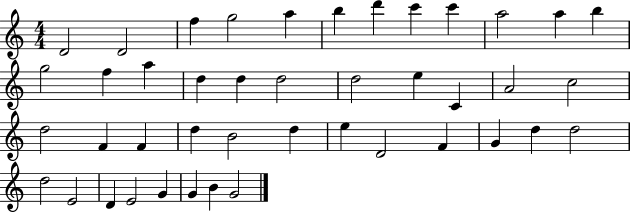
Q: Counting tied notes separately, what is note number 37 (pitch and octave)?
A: E4